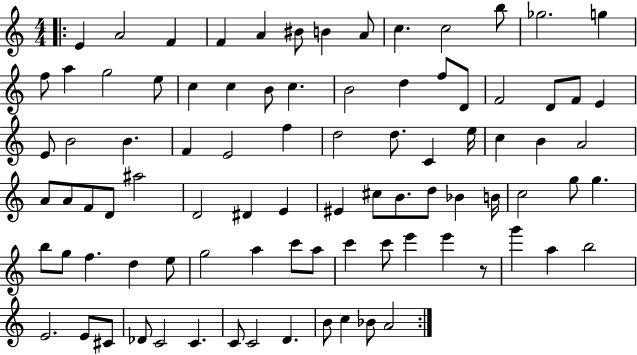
{
  \clef treble
  \numericTimeSignature
  \time 4/4
  \key c \major
  \repeat volta 2 { \bar ".|:" e'4 a'2 f'4 | f'4 a'4 bis'8 b'4 a'8 | c''4. c''2 b''8 | ges''2. g''4 | \break f''8 a''4 g''2 e''8 | c''4 c''4 b'8 c''4. | b'2 d''4 f''8 d'8 | f'2 d'8 f'8 e'4 | \break e'8 b'2 b'4. | f'4 e'2 f''4 | d''2 d''8. c'4 e''16 | c''4 b'4 a'2 | \break a'8 a'8 f'8 d'8 ais''2 | d'2 dis'4 e'4 | eis'4 cis''8 b'8. d''8 bes'4 b'16 | c''2 g''8 g''4. | \break b''8 g''8 f''4. d''4 e''8 | g''2 a''4 c'''8 a''8 | c'''4 c'''8 e'''4 e'''4 r8 | g'''4 a''4 b''2 | \break e'2. e'8 cis'8 | des'8 c'2 c'4. | c'8 c'2 d'4. | b'8 c''4 bes'8 a'2 | \break }
}